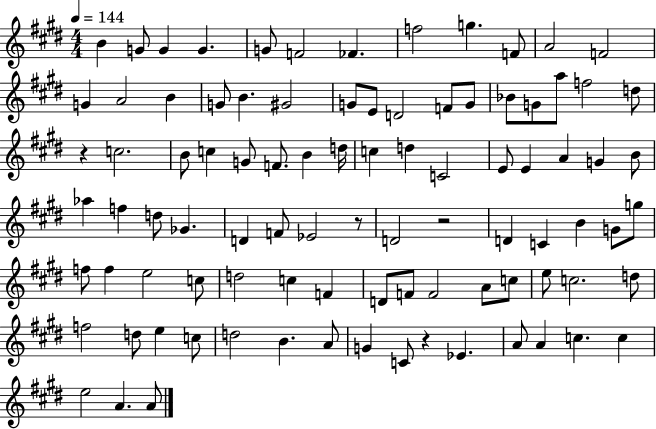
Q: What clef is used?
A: treble